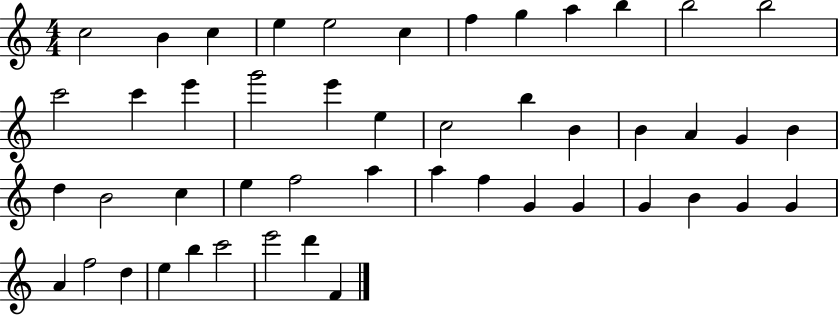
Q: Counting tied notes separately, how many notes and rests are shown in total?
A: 48